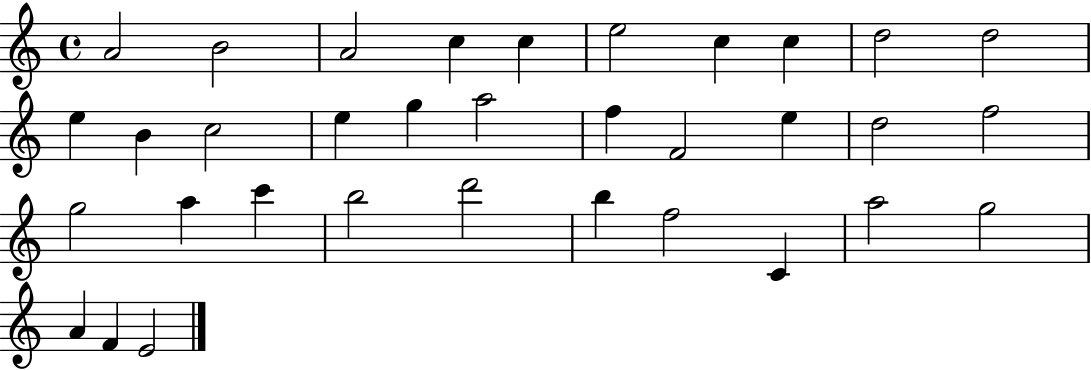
A4/h B4/h A4/h C5/q C5/q E5/h C5/q C5/q D5/h D5/h E5/q B4/q C5/h E5/q G5/q A5/h F5/q F4/h E5/q D5/h F5/h G5/h A5/q C6/q B5/h D6/h B5/q F5/h C4/q A5/h G5/h A4/q F4/q E4/h